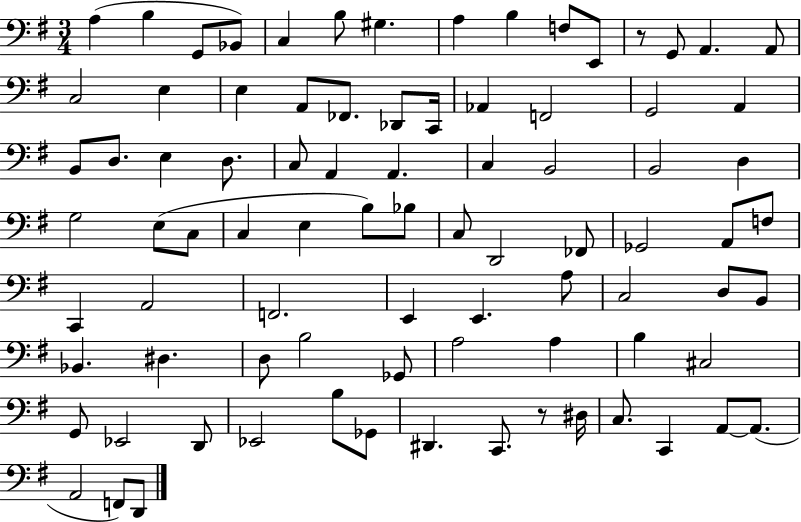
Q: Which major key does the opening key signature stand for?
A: G major